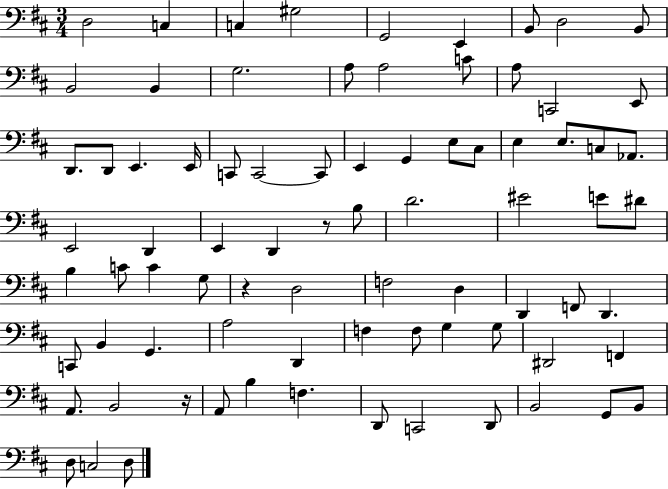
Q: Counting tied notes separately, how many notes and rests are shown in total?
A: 80